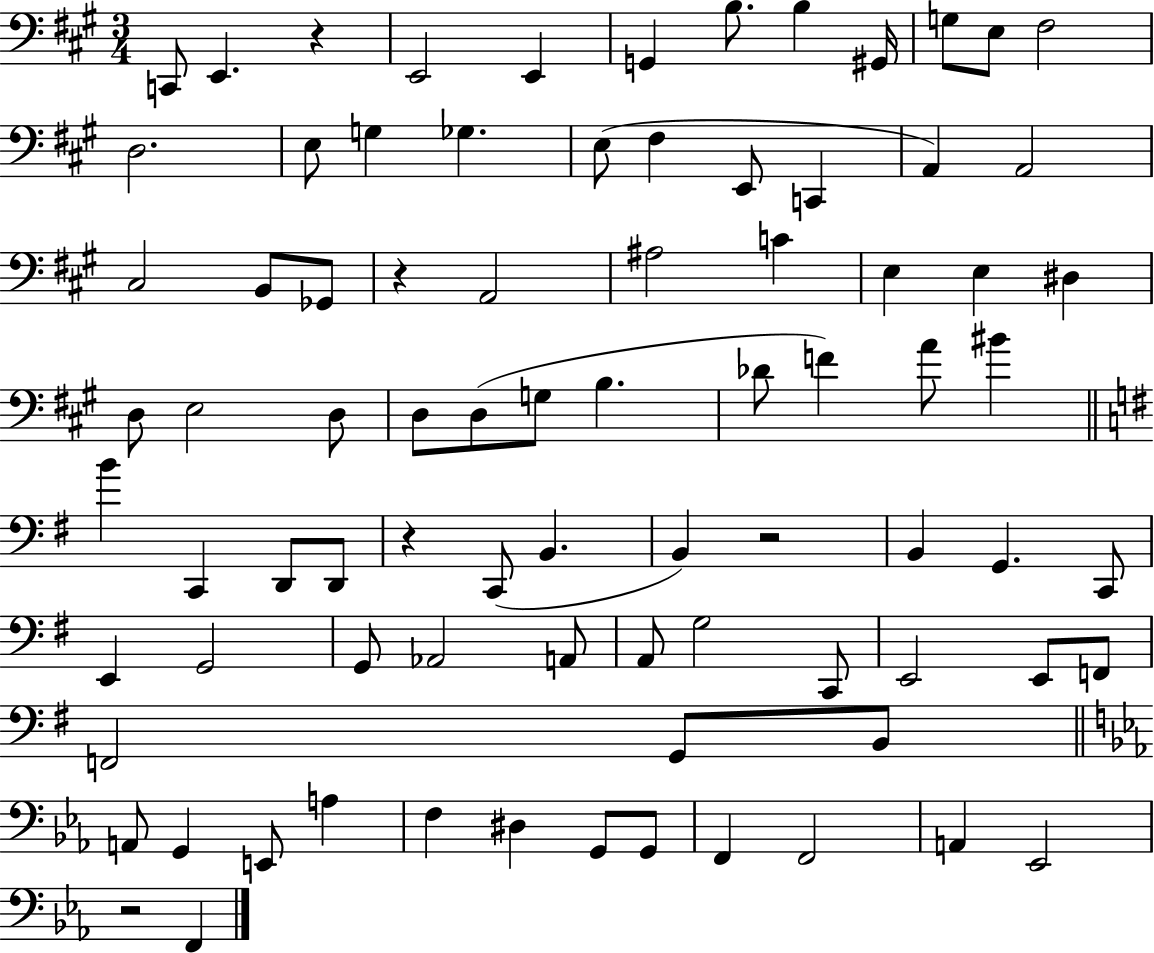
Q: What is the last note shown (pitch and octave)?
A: F2